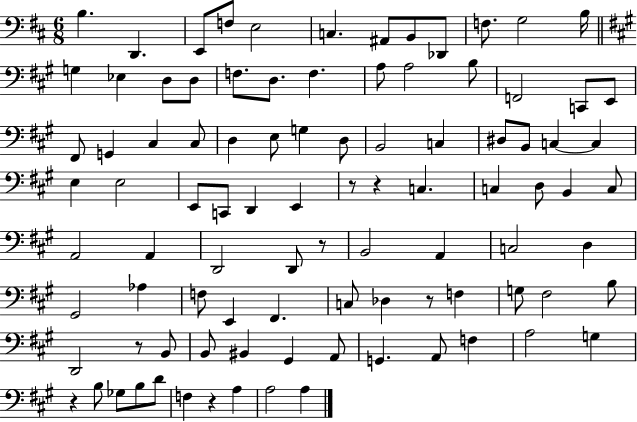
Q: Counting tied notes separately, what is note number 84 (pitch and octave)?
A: D4